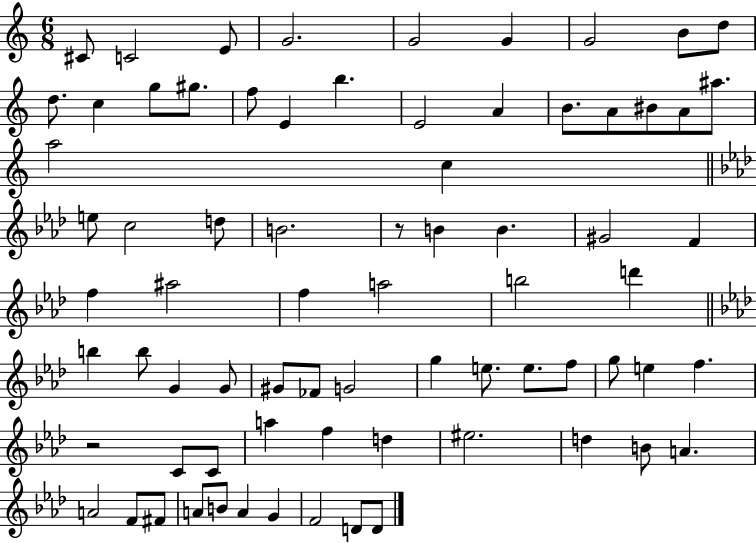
{
  \clef treble
  \numericTimeSignature
  \time 6/8
  \key c \major
  cis'8 c'2 e'8 | g'2. | g'2 g'4 | g'2 b'8 d''8 | \break d''8. c''4 g''8 gis''8. | f''8 e'4 b''4. | e'2 a'4 | b'8. a'8 bis'8 a'8 ais''8. | \break a''2 c''4 | \bar "||" \break \key aes \major e''8 c''2 d''8 | b'2. | r8 b'4 b'4. | gis'2 f'4 | \break f''4 ais''2 | f''4 a''2 | b''2 d'''4 | \bar "||" \break \key f \minor b''4 b''8 g'4 g'8 | gis'8 fes'8 g'2 | g''4 e''8. e''8. f''8 | g''8 e''4 f''4. | \break r2 c'8 c'8 | a''4 f''4 d''4 | eis''2. | d''4 b'8 a'4. | \break a'2 f'8 fis'8 | a'8 b'8 a'4 g'4 | f'2 d'8 d'8 | \bar "|."
}